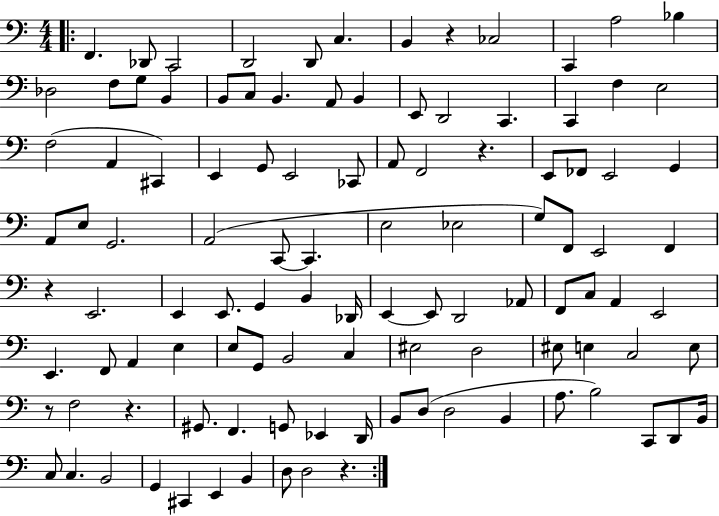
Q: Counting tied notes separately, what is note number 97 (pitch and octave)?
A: B2